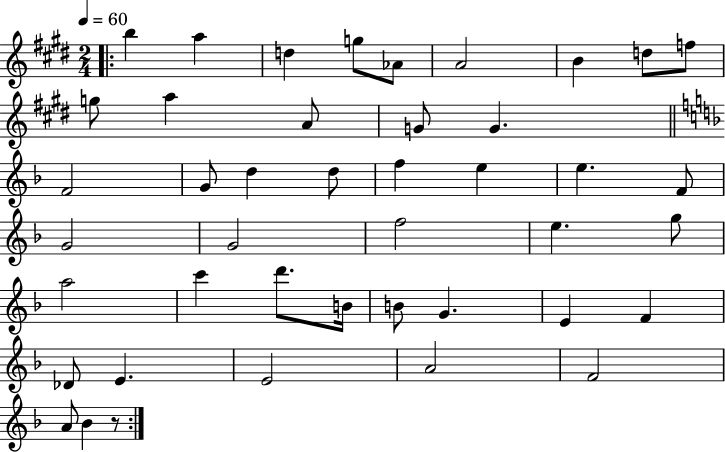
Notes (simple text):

B5/q A5/q D5/q G5/e Ab4/e A4/h B4/q D5/e F5/e G5/e A5/q A4/e G4/e G4/q. F4/h G4/e D5/q D5/e F5/q E5/q E5/q. F4/e G4/h G4/h F5/h E5/q. G5/e A5/h C6/q D6/e. B4/s B4/e G4/q. E4/q F4/q Db4/e E4/q. E4/h A4/h F4/h A4/e Bb4/q R/e